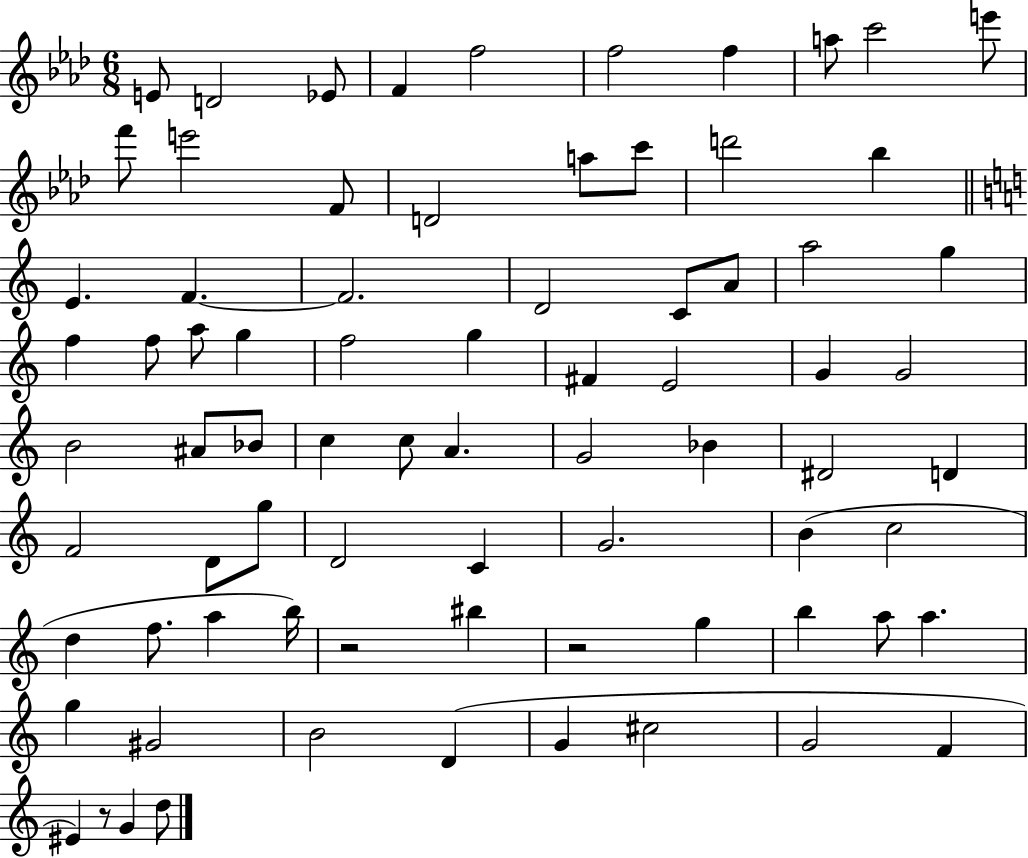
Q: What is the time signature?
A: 6/8